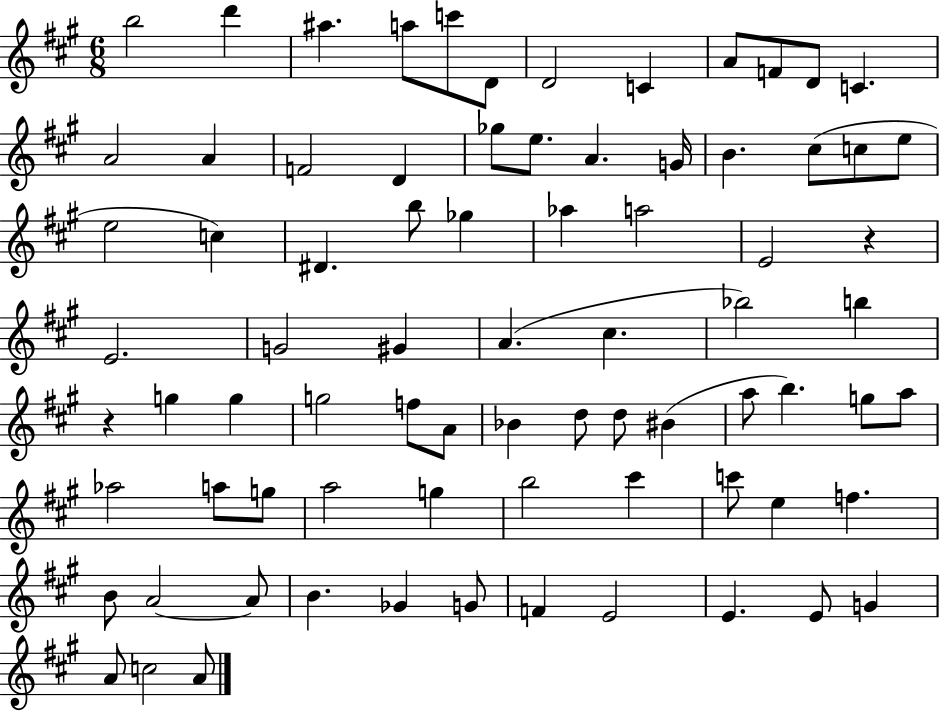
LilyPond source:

{
  \clef treble
  \numericTimeSignature
  \time 6/8
  \key a \major
  b''2 d'''4 | ais''4. a''8 c'''8 d'8 | d'2 c'4 | a'8 f'8 d'8 c'4. | \break a'2 a'4 | f'2 d'4 | ges''8 e''8. a'4. g'16 | b'4. cis''8( c''8 e''8 | \break e''2 c''4) | dis'4. b''8 ges''4 | aes''4 a''2 | e'2 r4 | \break e'2. | g'2 gis'4 | a'4.( cis''4. | bes''2) b''4 | \break r4 g''4 g''4 | g''2 f''8 a'8 | bes'4 d''8 d''8 bis'4( | a''8 b''4.) g''8 a''8 | \break aes''2 a''8 g''8 | a''2 g''4 | b''2 cis'''4 | c'''8 e''4 f''4. | \break b'8 a'2~ a'8 | b'4. ges'4 g'8 | f'4 e'2 | e'4. e'8 g'4 | \break a'8 c''2 a'8 | \bar "|."
}